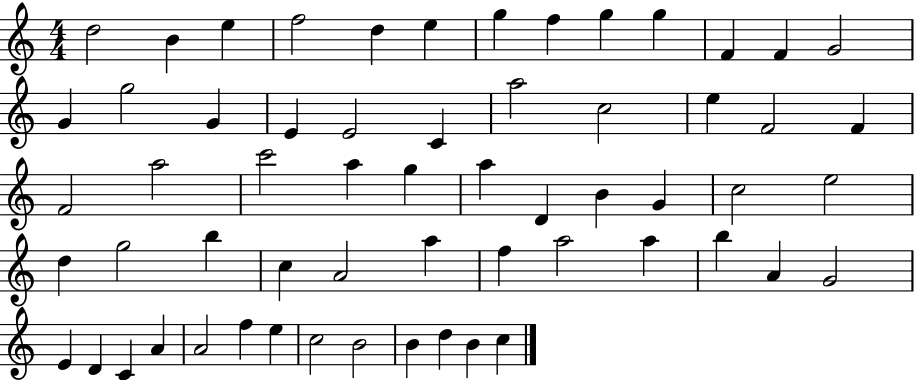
D5/h B4/q E5/q F5/h D5/q E5/q G5/q F5/q G5/q G5/q F4/q F4/q G4/h G4/q G5/h G4/q E4/q E4/h C4/q A5/h C5/h E5/q F4/h F4/q F4/h A5/h C6/h A5/q G5/q A5/q D4/q B4/q G4/q C5/h E5/h D5/q G5/h B5/q C5/q A4/h A5/q F5/q A5/h A5/q B5/q A4/q G4/h E4/q D4/q C4/q A4/q A4/h F5/q E5/q C5/h B4/h B4/q D5/q B4/q C5/q